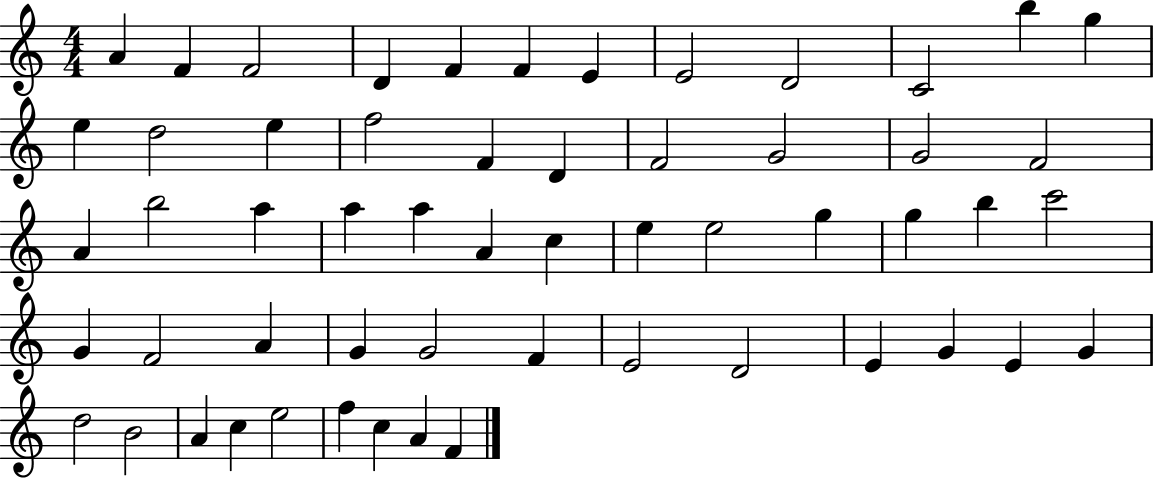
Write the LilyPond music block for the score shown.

{
  \clef treble
  \numericTimeSignature
  \time 4/4
  \key c \major
  a'4 f'4 f'2 | d'4 f'4 f'4 e'4 | e'2 d'2 | c'2 b''4 g''4 | \break e''4 d''2 e''4 | f''2 f'4 d'4 | f'2 g'2 | g'2 f'2 | \break a'4 b''2 a''4 | a''4 a''4 a'4 c''4 | e''4 e''2 g''4 | g''4 b''4 c'''2 | \break g'4 f'2 a'4 | g'4 g'2 f'4 | e'2 d'2 | e'4 g'4 e'4 g'4 | \break d''2 b'2 | a'4 c''4 e''2 | f''4 c''4 a'4 f'4 | \bar "|."
}